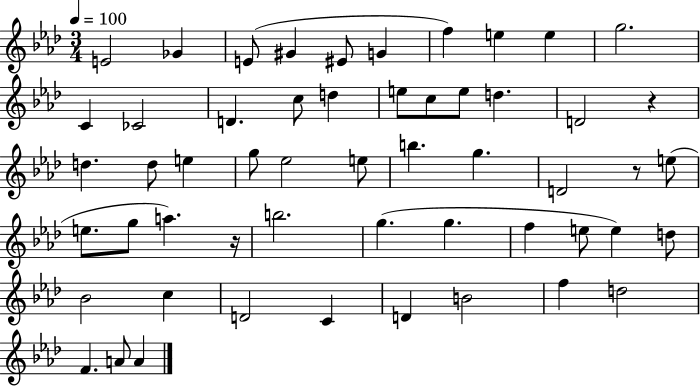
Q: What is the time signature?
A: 3/4